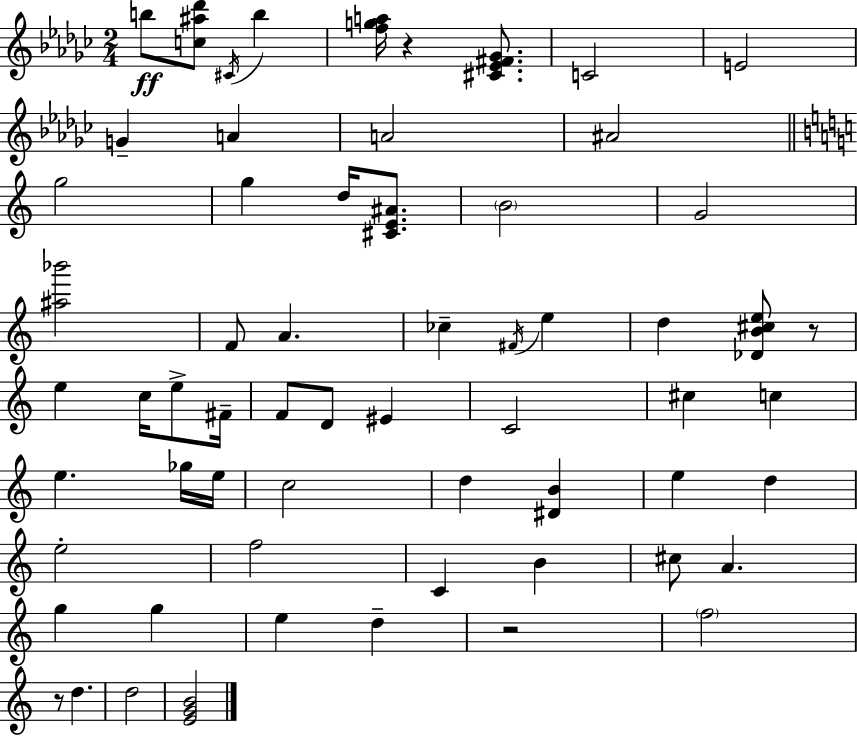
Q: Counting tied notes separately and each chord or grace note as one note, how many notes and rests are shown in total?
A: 62